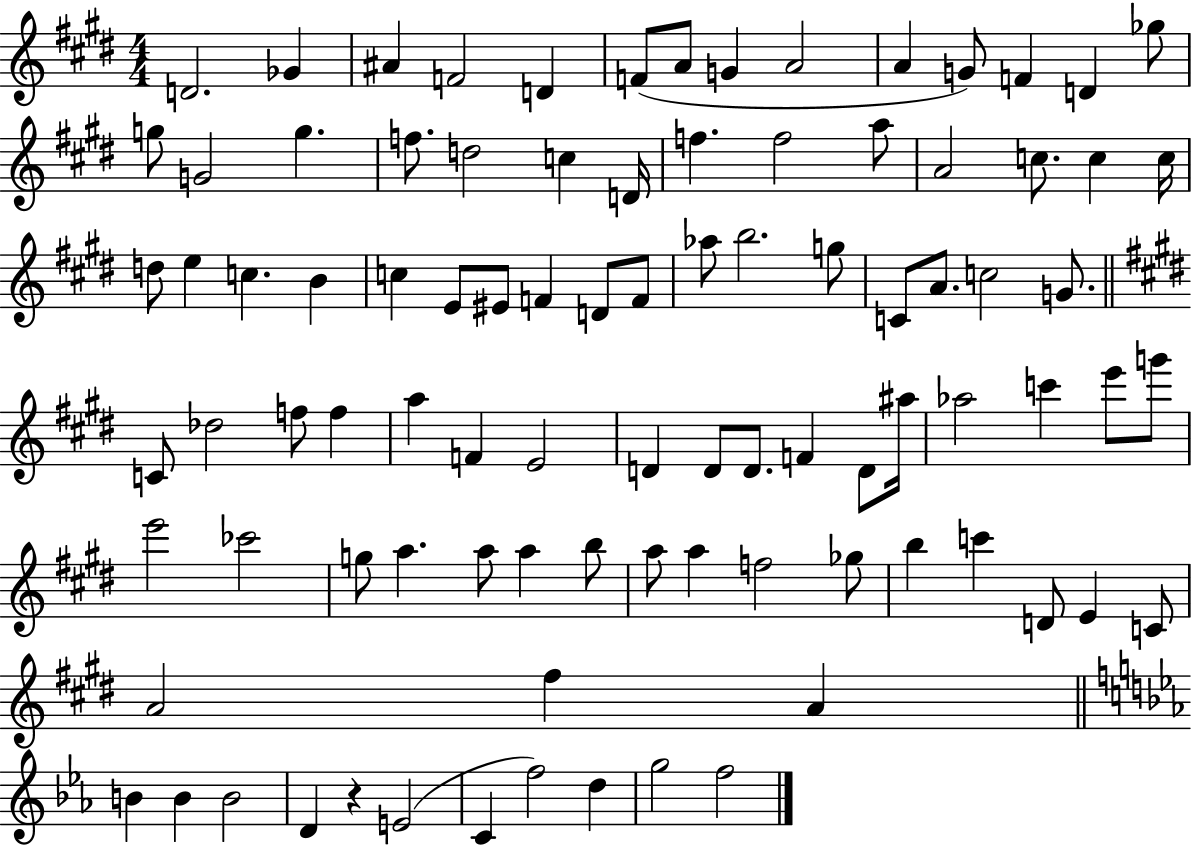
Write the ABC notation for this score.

X:1
T:
M:4/4
L:1/8
K:E
=D6 _G2 | ^A2 =F4 =D2 | (=F A =G2 A4 | A2 =G) =F2 =D2 _g |
=g =G4 =g3 | =f3/2 =d4 =c2 =D/2 | =f3 =f4 a | A4 =c3/2 =c2 =c/2 |
=d e2 =c3 B2 | =c2 E ^E =F2 =D =F | _a b6 =g | =C A3/2 =c4 =G3/2 ||
K:E
=C _d4 =f =f2 | a2 =F2 E4 | =D2 =D =D3/2 =F2 =D ^a/2 | _a4 =c'2 e' =g' |
e'4 _c'4 | =g a3 a a2 b | a a2 =f4 _g | b2 =c'2 =D E2 =C |
A4 f2 A2 ||
K:Cm
=B2 =B2 =B4 | D2 z2 (=E4 | C2 f4) d2 | g4 f4 |]